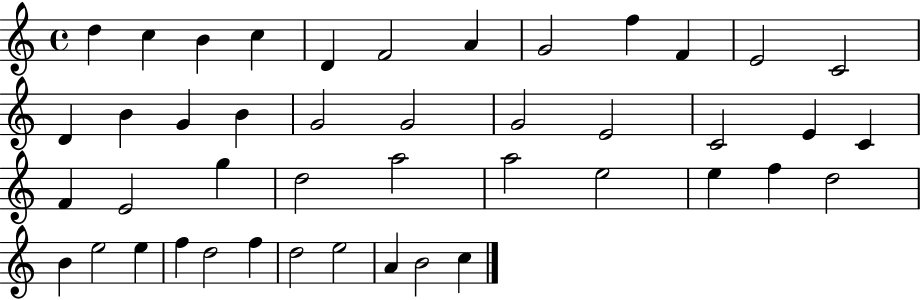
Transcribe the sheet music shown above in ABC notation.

X:1
T:
M:C
L:1/8
K:C
d2 c2 B2 c2 | D2 F4 A2 | G4 f2 F2 | E4 C4 |
D2 B2 G2 B2 | G4 G4 | G4 E4 | C4 E2 C2 |
F2 E4 g2 | d4 a4 | a4 e4 | e2 f2 d4 |
B2 e4 e2 | f2 d4 f2 | d4 e4 | A2 B4 c2 |]